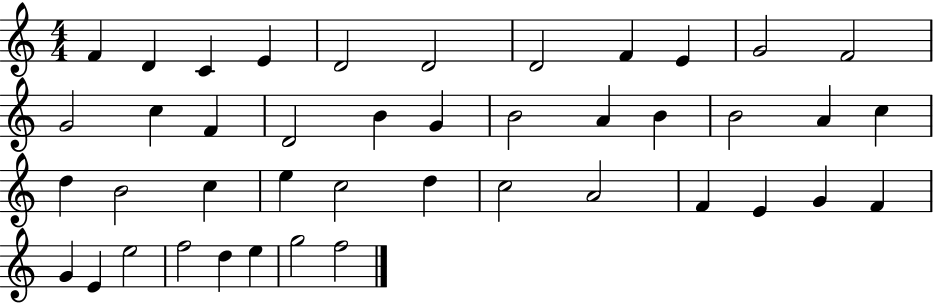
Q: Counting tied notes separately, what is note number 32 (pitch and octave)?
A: F4